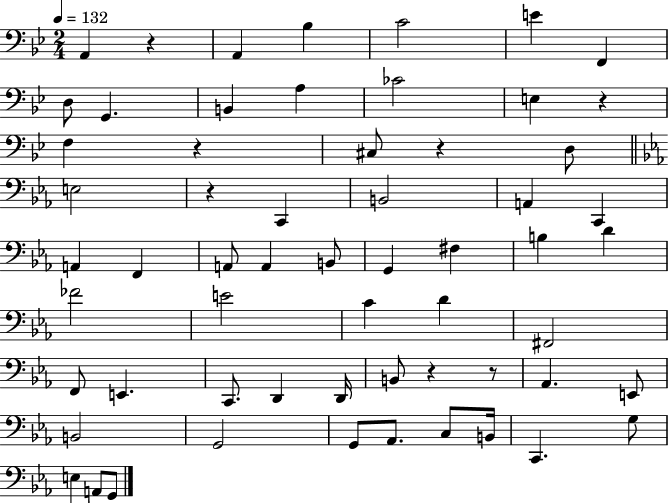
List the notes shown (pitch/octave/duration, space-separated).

A2/q R/q A2/q Bb3/q C4/h E4/q F2/q D3/e G2/q. B2/q A3/q Cb4/h E3/q R/q F3/q R/q C#3/e R/q D3/e E3/h R/q C2/q B2/h A2/q C2/q A2/q F2/q A2/e A2/q B2/e G2/q F#3/q B3/q D4/q Fb4/h E4/h C4/q D4/q F#2/h F2/e E2/q. C2/e. D2/q D2/s B2/e R/q R/e Ab2/q. E2/e B2/h G2/h G2/e Ab2/e. C3/e B2/s C2/q. G3/e E3/q A2/e G2/e